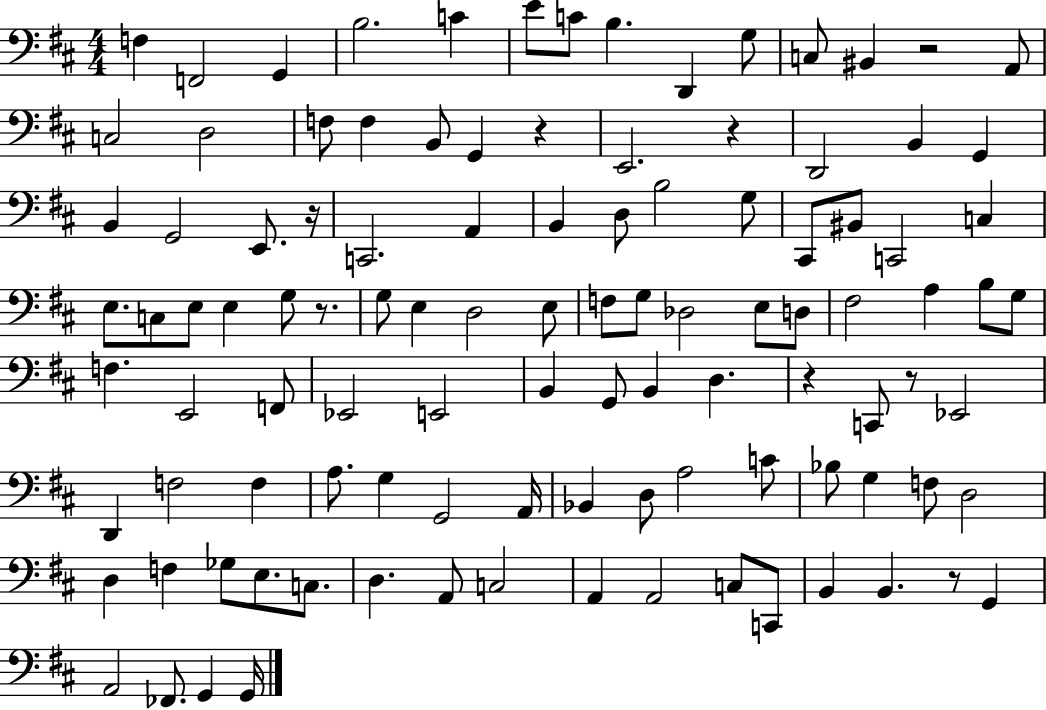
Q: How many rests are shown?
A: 8